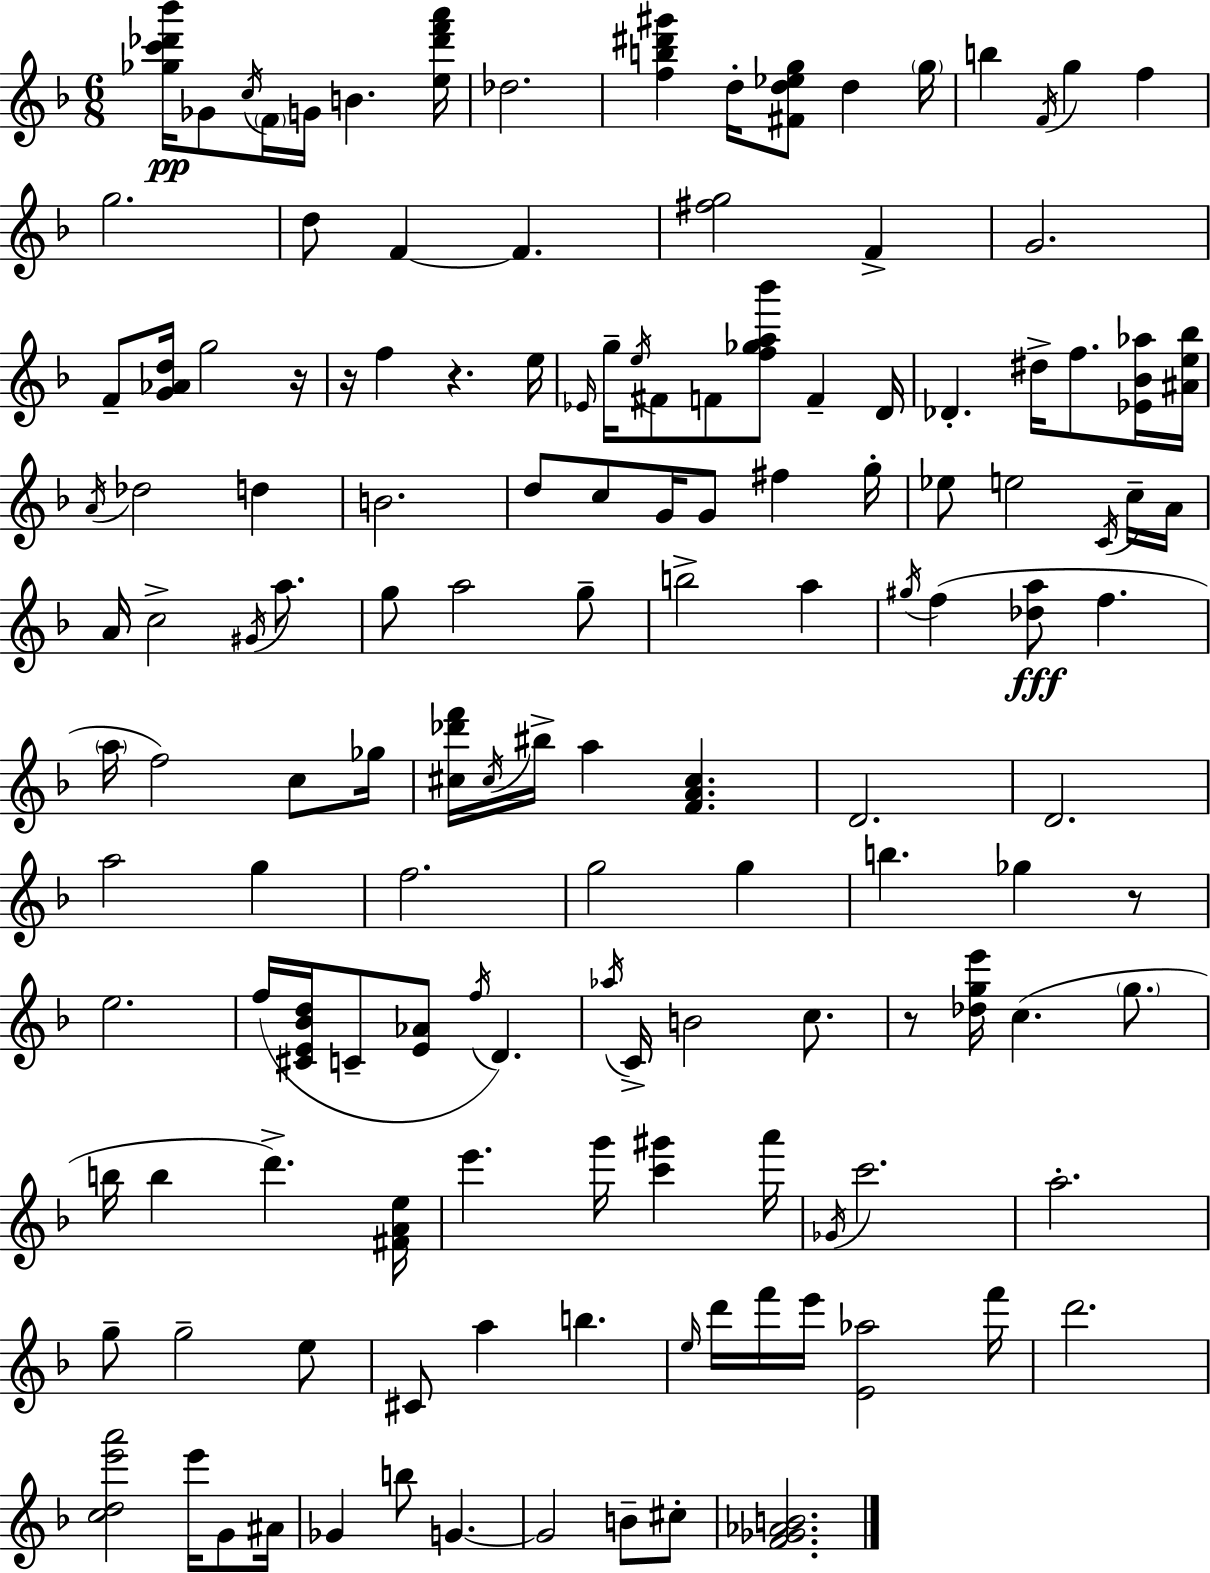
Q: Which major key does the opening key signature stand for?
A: F major